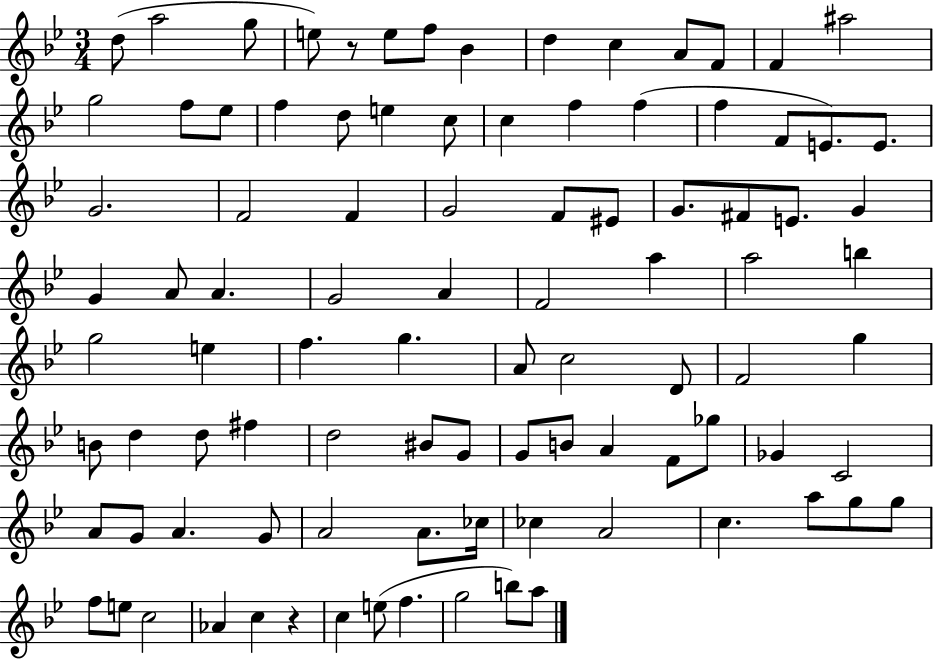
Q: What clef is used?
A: treble